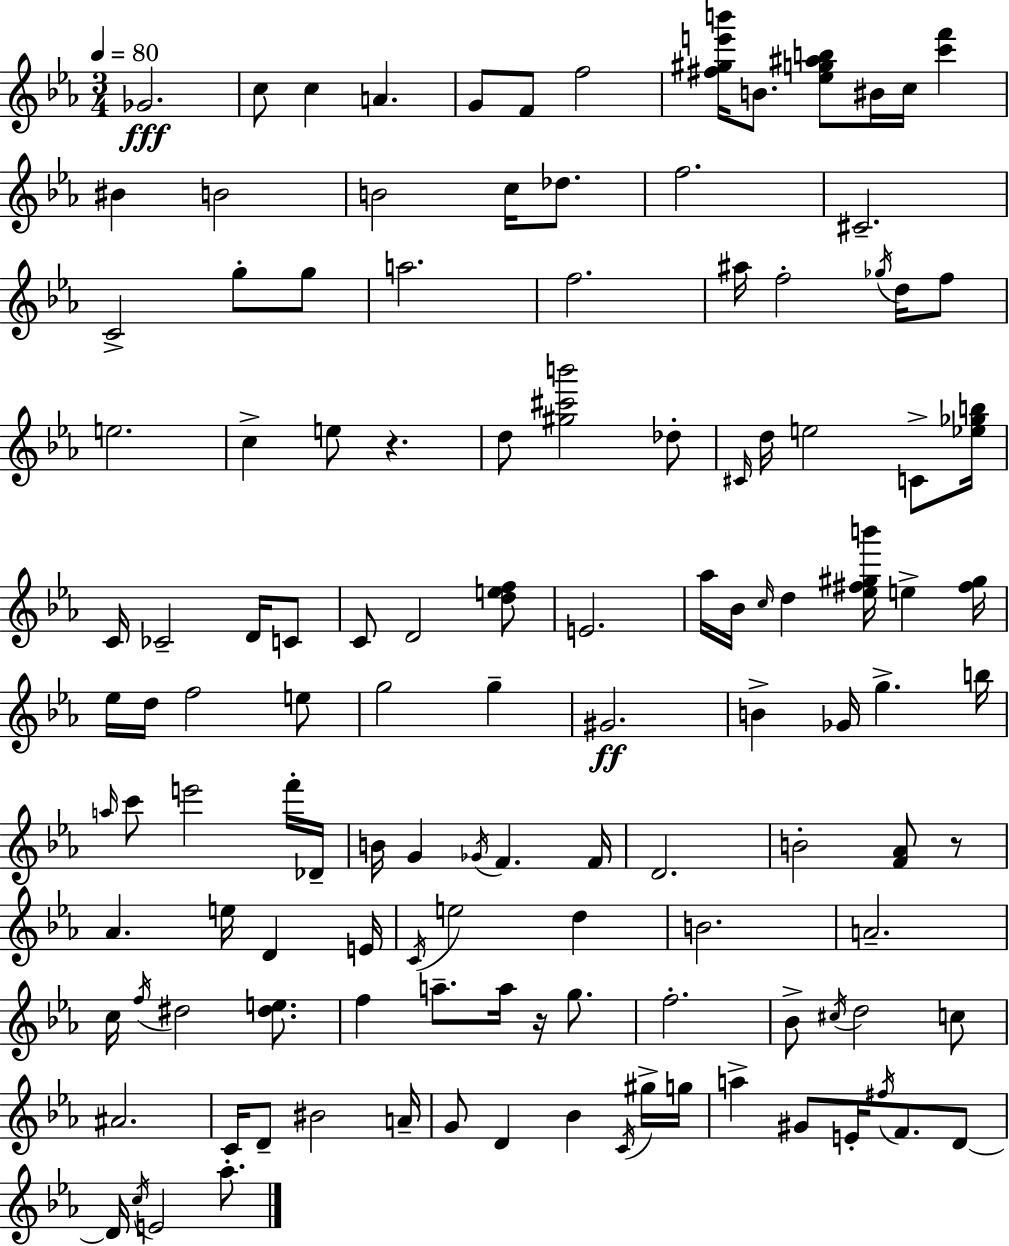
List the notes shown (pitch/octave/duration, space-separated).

Gb4/h. C5/e C5/q A4/q. G4/e F4/e F5/h [F#5,G#5,E6,B6]/s B4/e. [Eb5,G5,A#5,B5]/e B#4/s C5/s [C6,F6]/q B#4/q B4/h B4/h C5/s Db5/e. F5/h. C#4/h. C4/h G5/e G5/e A5/h. F5/h. A#5/s F5/h {Gb5/s} D5/s F5/e E5/h. C5/q E5/e R/q. D5/e [G#5,C#6,B6]/h Db5/e {C#4/s} D5/s E5/h C4/e [Eb5,Gb5,B5]/s C4/s Cb4/h D4/s C4/e C4/e D4/h [D5,E5,F5]/e E4/h. Ab5/s Bb4/s {C5/s} D5/q [Eb5,F#5,G#5,B6]/s E5/q [F#5,G#5]/s Eb5/s D5/s F5/h E5/e G5/h G5/q G#4/h. B4/q Gb4/s G5/q. B5/s {A5/s} C6/e E6/h F6/s Db4/s B4/s G4/q {Gb4/s} F4/q. F4/s D4/h. B4/h [F4,Ab4]/e R/e Ab4/q. E5/s D4/q E4/s {C4/s} E5/h D5/q B4/h. A4/h. C5/s {F5/s} D#5/h [D#5,E5]/e. F5/q A5/e. A5/s R/s G5/e. F5/h. Bb4/e {C#5/s} D5/h C5/e A#4/h. C4/s D4/e B#4/h A4/s G4/e D4/q Bb4/q {C4/s} G#5/s G5/s A5/q G#4/e E4/s {F#5/s} F4/e. D4/e D4/s {C5/s} E4/h Ab5/e.